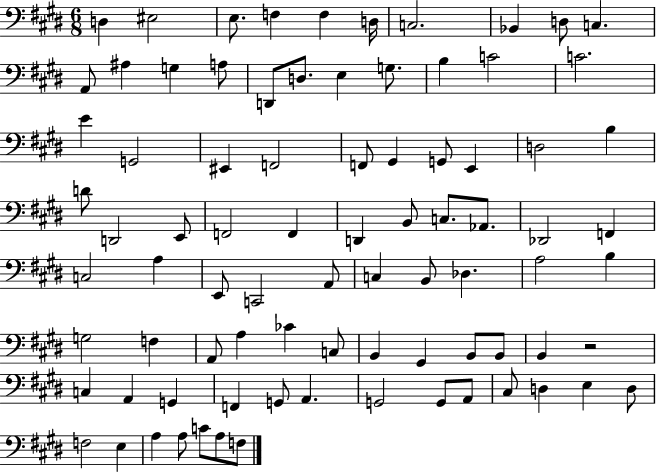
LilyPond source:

{
  \clef bass
  \numericTimeSignature
  \time 6/8
  \key e \major
  d4 eis2 | e8. f4 f4 d16 | c2. | bes,4 d8 c4. | \break a,8 ais4 g4 a8 | d,8 d8. e4 g8. | b4 c'2 | c'2. | \break e'4 g,2 | eis,4 f,2 | f,8 gis,4 g,8 e,4 | d2 b4 | \break d'8 d,2 e,8 | f,2 f,4 | d,4 b,8 c8. aes,8. | des,2 f,4 | \break c2 a4 | e,8 c,2 a,8 | c4 b,8 des4. | a2 b4 | \break g2 f4 | a,8 a4 ces'4 c8 | b,4 gis,4 b,8 b,8 | b,4 r2 | \break c4 a,4 g,4 | f,4 g,8 a,4. | g,2 g,8 a,8 | cis8 d4 e4 d8 | \break f2 e4 | a4 a8 c'8 a8 f8 | \bar "|."
}